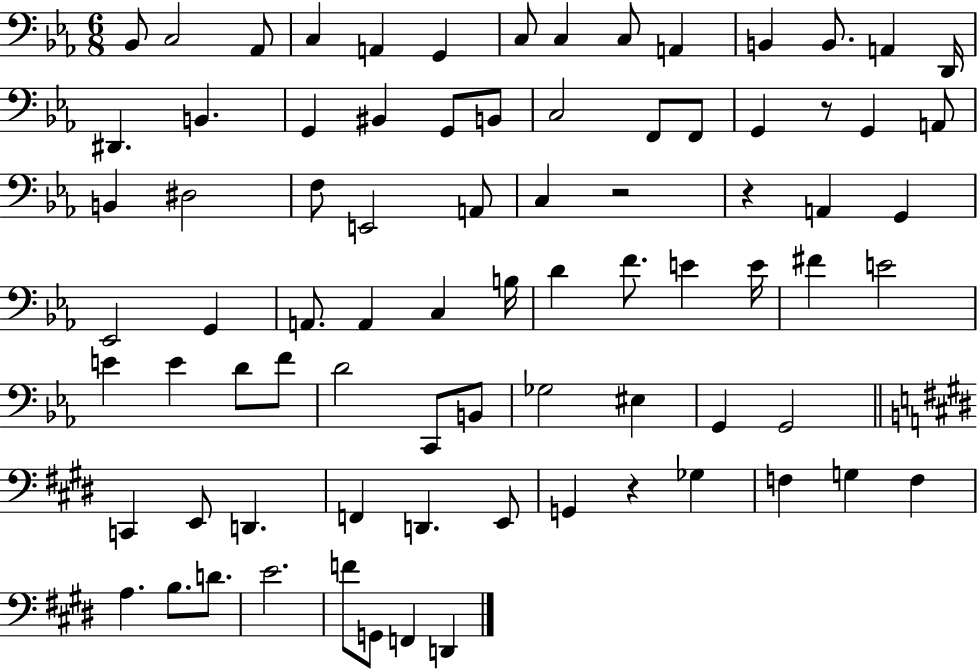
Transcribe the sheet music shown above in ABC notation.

X:1
T:
M:6/8
L:1/8
K:Eb clef=bass
B,, C,4 A,, | C,2 =A,,2 G,,2 | C, C,2 C, =A,,2 | =B,,2 =B,,3/2 =A,,2 D,,/2 |
^D,,3 =B,,3 | G,,2 ^B,,2 G,, =B,, | C,4 F,, F,, | G,,2 z G,,2 =A,, |
=B,,2 ^D,4 | F, =E,,4 =A,, | C,2 z4 | z2 =A,,2 G,,2 |
E,,4 G,,2 | =A,,3/2 =A,,2 C,2 =B,/2 | D2 F3/2 =E2 =E/2 | ^F2 =E4 |
=E2 =E2 D F | D4 C,, =B,, | _G,4 ^E,2 | G,,2 G,,4 ||
K:E clef=bass
=C,,2 E,, =D,,3 | =F,,2 =D,,3 E,, | =G,,2 z2 _G,2 | =F,2 =G,2 =F,2 |
A,3 B,3/2 =D3/2 | E6 | =F =G,, =F,,2 =D,,2 |]